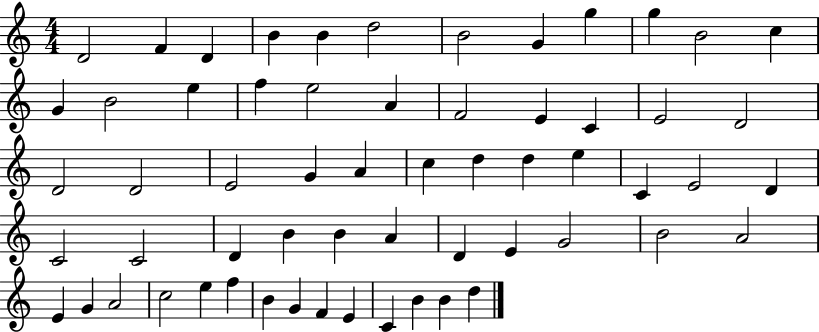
{
  \clef treble
  \numericTimeSignature
  \time 4/4
  \key c \major
  d'2 f'4 d'4 | b'4 b'4 d''2 | b'2 g'4 g''4 | g''4 b'2 c''4 | \break g'4 b'2 e''4 | f''4 e''2 a'4 | f'2 e'4 c'4 | e'2 d'2 | \break d'2 d'2 | e'2 g'4 a'4 | c''4 d''4 d''4 e''4 | c'4 e'2 d'4 | \break c'2 c'2 | d'4 b'4 b'4 a'4 | d'4 e'4 g'2 | b'2 a'2 | \break e'4 g'4 a'2 | c''2 e''4 f''4 | b'4 g'4 f'4 e'4 | c'4 b'4 b'4 d''4 | \break \bar "|."
}